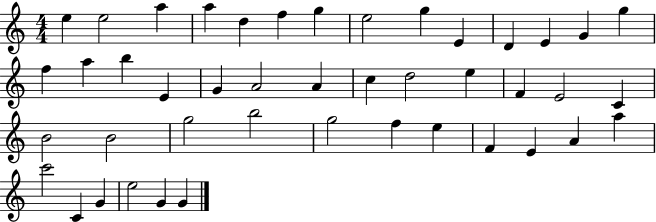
{
  \clef treble
  \numericTimeSignature
  \time 4/4
  \key c \major
  e''4 e''2 a''4 | a''4 d''4 f''4 g''4 | e''2 g''4 e'4 | d'4 e'4 g'4 g''4 | \break f''4 a''4 b''4 e'4 | g'4 a'2 a'4 | c''4 d''2 e''4 | f'4 e'2 c'4 | \break b'2 b'2 | g''2 b''2 | g''2 f''4 e''4 | f'4 e'4 a'4 a''4 | \break c'''2 c'4 g'4 | e''2 g'4 g'4 | \bar "|."
}